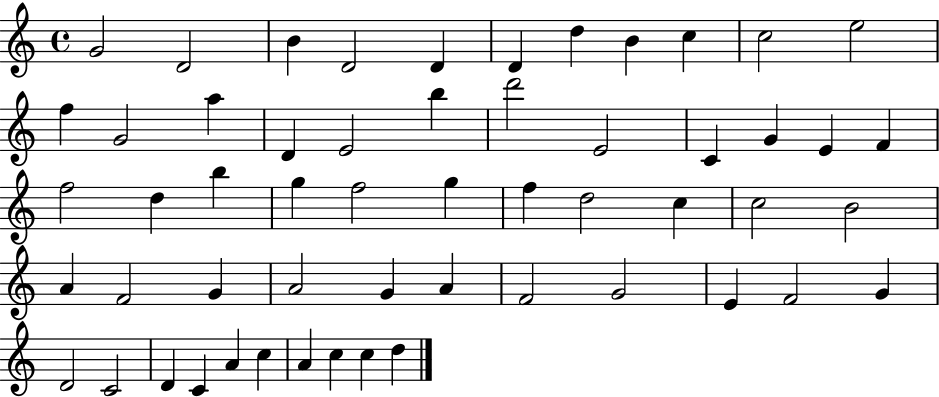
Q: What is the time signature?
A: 4/4